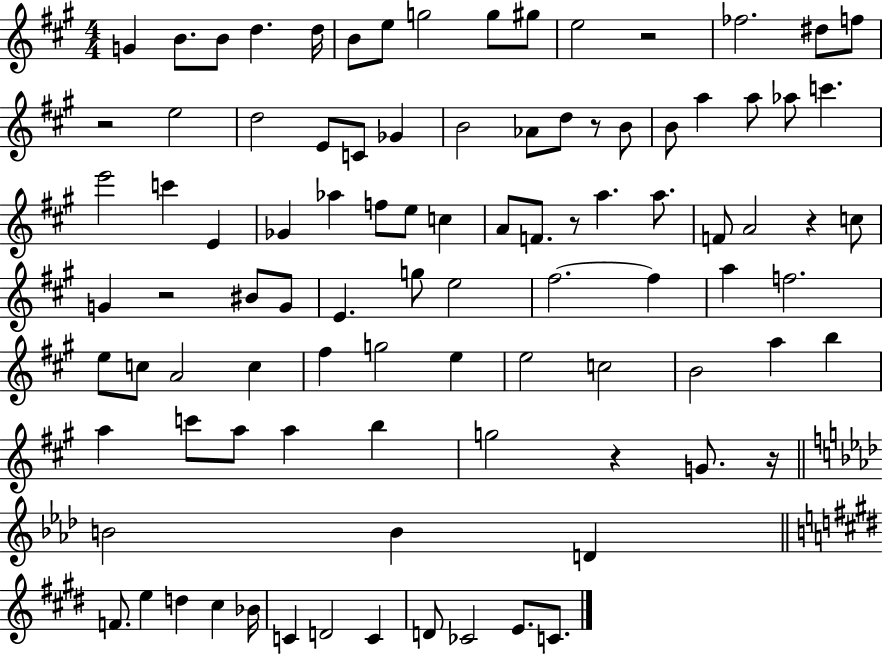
G4/q B4/e. B4/e D5/q. D5/s B4/e E5/e G5/h G5/e G#5/e E5/h R/h Fb5/h. D#5/e F5/e R/h E5/h D5/h E4/e C4/e Gb4/q B4/h Ab4/e D5/e R/e B4/e B4/e A5/q A5/e Ab5/e C6/q. E6/h C6/q E4/q Gb4/q Ab5/q F5/e E5/e C5/q A4/e F4/e. R/e A5/q. A5/e. F4/e A4/h R/q C5/e G4/q R/h B#4/e G4/e E4/q. G5/e E5/h F#5/h. F#5/q A5/q F5/h. E5/e C5/e A4/h C5/q F#5/q G5/h E5/q E5/h C5/h B4/h A5/q B5/q A5/q C6/e A5/e A5/q B5/q G5/h R/q G4/e. R/s B4/h B4/q D4/q F4/e. E5/q D5/q C#5/q Bb4/s C4/q D4/h C4/q D4/e Cb4/h E4/e. C4/e.